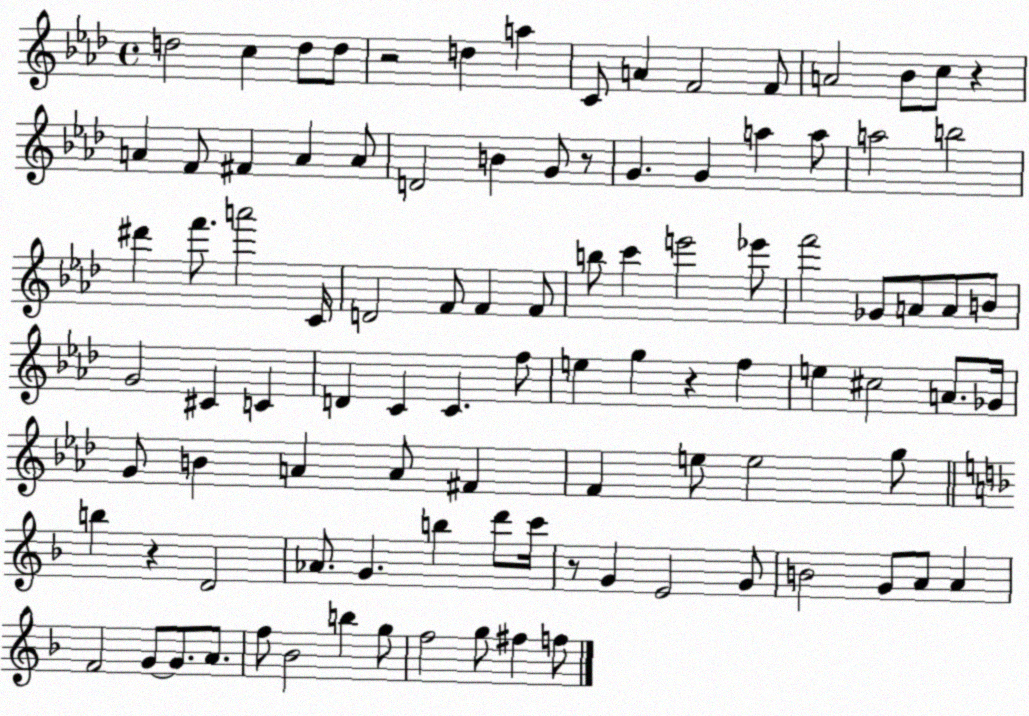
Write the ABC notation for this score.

X:1
T:
M:C
L:1/8
K:Ab
=d4 c2 =d =d | z4 =d2 =a2 | C =A2 F4 F | =A4 B c z2 |
=A2 F ^F2 =A2 =A | =D4 =B2 G z | G3 G2 =a2 =a | =a4 =b4 |
^d'2 f'3/2 =a'4 C/2 | =D4 F F2 F | =b c'2 =e'4 _e' | f'4 _G =A =A =B |
G4 ^C2 =C2 | =D2 C2 C3 f | =e2 g2 z2 f2 | =e2 ^c4 =A3/2 _G/2 |
G =B2 =A2 =A ^F2 | F2 =e =e4 g ||
K:F
=b2 z2 D4 | _A3/2 G3 =b2 d' c'/2 | z G2 E4 G | =B4 G A A2 |
F4 G- G3/2 A3/2 | f B4 =b2 g | f4 g ^f2 =f |]